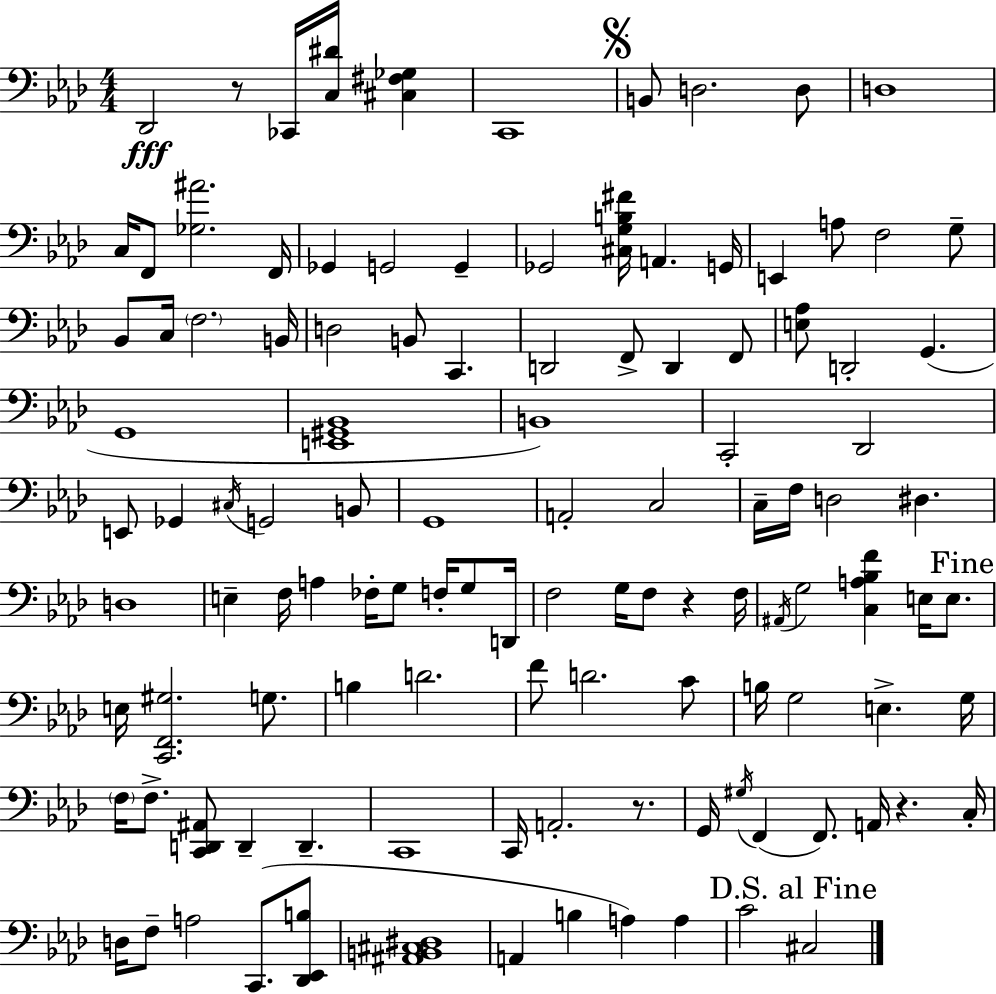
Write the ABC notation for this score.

X:1
T:
M:4/4
L:1/8
K:Ab clef=bass
!fff!D,,4 z _C,,/2 [=C,^D]/2 [^C,^F,_G,]2 | C,,8 !segno!| =B,, =D,6 =D, | =D,8 |
C,/2 F,, [_G,^A]6 F,,/2 | _G,,2 =G,,4 !tenuto!=G,,2 | _G,,4 [^C,=G,=B,^F]/2 =A,,3 =G,,/2 | =E,,2 =A, F,4 !tenuto!G, |
B,, C,/2 F,6 =B,,/2 | =D,4 =B,, C,,3 | =D,,4 !accent!F,, =D,,2 F,, | [=E,A,] .=D,,4 (G,,3 |
G,,8 | [=E,,^G,,B,,]8 | =B,,8) | .C,,4 D,,4 |
=E,, _G,,2 {/^C,/2} =G,,4 =B,, | G,,8 | .=A,,4 C,4 | !tenuto!C,/2 F,/2 =D,4 ^D,3 |
=D,8 | !tenuto!=E,2 F,/2 =A,2 ._F,/2 G, .=F,/2 G, =D,,/2 | F,4 G,/2 F, z2 F,/2 | {/^A,,/2} G,4 [C,=A,B,F]2 =E,/2 =E,3/2 "^Fine"|
=E,/2 [C,,F,,^G,]6 =G,3/2 | =B,2 =D6 | F =D6 C | =B,/2 G,4 !accent!=E,3 G,/2 |
F,/2 !accent!F,3/2 [C,,=D,,^A,,] !tenuto!=D,,2 !tenuto!=D,,3 | C,,8 | C,,/2 .=A,,6 z3/2 | G,,/2 {/^G,/2} (F,,2 F,,3/2) =A,,/2 z3 .C,/2 |
=D,/2 !tenuto!F, =A,4 (C,,3/2 [_D,,E,,=B,] | [^A,,=B,,^C,^D,]8 | =A,,2 =B,2 =A,2) =A,2 | C4 ^C,4 "^D.S. al Fine"|]